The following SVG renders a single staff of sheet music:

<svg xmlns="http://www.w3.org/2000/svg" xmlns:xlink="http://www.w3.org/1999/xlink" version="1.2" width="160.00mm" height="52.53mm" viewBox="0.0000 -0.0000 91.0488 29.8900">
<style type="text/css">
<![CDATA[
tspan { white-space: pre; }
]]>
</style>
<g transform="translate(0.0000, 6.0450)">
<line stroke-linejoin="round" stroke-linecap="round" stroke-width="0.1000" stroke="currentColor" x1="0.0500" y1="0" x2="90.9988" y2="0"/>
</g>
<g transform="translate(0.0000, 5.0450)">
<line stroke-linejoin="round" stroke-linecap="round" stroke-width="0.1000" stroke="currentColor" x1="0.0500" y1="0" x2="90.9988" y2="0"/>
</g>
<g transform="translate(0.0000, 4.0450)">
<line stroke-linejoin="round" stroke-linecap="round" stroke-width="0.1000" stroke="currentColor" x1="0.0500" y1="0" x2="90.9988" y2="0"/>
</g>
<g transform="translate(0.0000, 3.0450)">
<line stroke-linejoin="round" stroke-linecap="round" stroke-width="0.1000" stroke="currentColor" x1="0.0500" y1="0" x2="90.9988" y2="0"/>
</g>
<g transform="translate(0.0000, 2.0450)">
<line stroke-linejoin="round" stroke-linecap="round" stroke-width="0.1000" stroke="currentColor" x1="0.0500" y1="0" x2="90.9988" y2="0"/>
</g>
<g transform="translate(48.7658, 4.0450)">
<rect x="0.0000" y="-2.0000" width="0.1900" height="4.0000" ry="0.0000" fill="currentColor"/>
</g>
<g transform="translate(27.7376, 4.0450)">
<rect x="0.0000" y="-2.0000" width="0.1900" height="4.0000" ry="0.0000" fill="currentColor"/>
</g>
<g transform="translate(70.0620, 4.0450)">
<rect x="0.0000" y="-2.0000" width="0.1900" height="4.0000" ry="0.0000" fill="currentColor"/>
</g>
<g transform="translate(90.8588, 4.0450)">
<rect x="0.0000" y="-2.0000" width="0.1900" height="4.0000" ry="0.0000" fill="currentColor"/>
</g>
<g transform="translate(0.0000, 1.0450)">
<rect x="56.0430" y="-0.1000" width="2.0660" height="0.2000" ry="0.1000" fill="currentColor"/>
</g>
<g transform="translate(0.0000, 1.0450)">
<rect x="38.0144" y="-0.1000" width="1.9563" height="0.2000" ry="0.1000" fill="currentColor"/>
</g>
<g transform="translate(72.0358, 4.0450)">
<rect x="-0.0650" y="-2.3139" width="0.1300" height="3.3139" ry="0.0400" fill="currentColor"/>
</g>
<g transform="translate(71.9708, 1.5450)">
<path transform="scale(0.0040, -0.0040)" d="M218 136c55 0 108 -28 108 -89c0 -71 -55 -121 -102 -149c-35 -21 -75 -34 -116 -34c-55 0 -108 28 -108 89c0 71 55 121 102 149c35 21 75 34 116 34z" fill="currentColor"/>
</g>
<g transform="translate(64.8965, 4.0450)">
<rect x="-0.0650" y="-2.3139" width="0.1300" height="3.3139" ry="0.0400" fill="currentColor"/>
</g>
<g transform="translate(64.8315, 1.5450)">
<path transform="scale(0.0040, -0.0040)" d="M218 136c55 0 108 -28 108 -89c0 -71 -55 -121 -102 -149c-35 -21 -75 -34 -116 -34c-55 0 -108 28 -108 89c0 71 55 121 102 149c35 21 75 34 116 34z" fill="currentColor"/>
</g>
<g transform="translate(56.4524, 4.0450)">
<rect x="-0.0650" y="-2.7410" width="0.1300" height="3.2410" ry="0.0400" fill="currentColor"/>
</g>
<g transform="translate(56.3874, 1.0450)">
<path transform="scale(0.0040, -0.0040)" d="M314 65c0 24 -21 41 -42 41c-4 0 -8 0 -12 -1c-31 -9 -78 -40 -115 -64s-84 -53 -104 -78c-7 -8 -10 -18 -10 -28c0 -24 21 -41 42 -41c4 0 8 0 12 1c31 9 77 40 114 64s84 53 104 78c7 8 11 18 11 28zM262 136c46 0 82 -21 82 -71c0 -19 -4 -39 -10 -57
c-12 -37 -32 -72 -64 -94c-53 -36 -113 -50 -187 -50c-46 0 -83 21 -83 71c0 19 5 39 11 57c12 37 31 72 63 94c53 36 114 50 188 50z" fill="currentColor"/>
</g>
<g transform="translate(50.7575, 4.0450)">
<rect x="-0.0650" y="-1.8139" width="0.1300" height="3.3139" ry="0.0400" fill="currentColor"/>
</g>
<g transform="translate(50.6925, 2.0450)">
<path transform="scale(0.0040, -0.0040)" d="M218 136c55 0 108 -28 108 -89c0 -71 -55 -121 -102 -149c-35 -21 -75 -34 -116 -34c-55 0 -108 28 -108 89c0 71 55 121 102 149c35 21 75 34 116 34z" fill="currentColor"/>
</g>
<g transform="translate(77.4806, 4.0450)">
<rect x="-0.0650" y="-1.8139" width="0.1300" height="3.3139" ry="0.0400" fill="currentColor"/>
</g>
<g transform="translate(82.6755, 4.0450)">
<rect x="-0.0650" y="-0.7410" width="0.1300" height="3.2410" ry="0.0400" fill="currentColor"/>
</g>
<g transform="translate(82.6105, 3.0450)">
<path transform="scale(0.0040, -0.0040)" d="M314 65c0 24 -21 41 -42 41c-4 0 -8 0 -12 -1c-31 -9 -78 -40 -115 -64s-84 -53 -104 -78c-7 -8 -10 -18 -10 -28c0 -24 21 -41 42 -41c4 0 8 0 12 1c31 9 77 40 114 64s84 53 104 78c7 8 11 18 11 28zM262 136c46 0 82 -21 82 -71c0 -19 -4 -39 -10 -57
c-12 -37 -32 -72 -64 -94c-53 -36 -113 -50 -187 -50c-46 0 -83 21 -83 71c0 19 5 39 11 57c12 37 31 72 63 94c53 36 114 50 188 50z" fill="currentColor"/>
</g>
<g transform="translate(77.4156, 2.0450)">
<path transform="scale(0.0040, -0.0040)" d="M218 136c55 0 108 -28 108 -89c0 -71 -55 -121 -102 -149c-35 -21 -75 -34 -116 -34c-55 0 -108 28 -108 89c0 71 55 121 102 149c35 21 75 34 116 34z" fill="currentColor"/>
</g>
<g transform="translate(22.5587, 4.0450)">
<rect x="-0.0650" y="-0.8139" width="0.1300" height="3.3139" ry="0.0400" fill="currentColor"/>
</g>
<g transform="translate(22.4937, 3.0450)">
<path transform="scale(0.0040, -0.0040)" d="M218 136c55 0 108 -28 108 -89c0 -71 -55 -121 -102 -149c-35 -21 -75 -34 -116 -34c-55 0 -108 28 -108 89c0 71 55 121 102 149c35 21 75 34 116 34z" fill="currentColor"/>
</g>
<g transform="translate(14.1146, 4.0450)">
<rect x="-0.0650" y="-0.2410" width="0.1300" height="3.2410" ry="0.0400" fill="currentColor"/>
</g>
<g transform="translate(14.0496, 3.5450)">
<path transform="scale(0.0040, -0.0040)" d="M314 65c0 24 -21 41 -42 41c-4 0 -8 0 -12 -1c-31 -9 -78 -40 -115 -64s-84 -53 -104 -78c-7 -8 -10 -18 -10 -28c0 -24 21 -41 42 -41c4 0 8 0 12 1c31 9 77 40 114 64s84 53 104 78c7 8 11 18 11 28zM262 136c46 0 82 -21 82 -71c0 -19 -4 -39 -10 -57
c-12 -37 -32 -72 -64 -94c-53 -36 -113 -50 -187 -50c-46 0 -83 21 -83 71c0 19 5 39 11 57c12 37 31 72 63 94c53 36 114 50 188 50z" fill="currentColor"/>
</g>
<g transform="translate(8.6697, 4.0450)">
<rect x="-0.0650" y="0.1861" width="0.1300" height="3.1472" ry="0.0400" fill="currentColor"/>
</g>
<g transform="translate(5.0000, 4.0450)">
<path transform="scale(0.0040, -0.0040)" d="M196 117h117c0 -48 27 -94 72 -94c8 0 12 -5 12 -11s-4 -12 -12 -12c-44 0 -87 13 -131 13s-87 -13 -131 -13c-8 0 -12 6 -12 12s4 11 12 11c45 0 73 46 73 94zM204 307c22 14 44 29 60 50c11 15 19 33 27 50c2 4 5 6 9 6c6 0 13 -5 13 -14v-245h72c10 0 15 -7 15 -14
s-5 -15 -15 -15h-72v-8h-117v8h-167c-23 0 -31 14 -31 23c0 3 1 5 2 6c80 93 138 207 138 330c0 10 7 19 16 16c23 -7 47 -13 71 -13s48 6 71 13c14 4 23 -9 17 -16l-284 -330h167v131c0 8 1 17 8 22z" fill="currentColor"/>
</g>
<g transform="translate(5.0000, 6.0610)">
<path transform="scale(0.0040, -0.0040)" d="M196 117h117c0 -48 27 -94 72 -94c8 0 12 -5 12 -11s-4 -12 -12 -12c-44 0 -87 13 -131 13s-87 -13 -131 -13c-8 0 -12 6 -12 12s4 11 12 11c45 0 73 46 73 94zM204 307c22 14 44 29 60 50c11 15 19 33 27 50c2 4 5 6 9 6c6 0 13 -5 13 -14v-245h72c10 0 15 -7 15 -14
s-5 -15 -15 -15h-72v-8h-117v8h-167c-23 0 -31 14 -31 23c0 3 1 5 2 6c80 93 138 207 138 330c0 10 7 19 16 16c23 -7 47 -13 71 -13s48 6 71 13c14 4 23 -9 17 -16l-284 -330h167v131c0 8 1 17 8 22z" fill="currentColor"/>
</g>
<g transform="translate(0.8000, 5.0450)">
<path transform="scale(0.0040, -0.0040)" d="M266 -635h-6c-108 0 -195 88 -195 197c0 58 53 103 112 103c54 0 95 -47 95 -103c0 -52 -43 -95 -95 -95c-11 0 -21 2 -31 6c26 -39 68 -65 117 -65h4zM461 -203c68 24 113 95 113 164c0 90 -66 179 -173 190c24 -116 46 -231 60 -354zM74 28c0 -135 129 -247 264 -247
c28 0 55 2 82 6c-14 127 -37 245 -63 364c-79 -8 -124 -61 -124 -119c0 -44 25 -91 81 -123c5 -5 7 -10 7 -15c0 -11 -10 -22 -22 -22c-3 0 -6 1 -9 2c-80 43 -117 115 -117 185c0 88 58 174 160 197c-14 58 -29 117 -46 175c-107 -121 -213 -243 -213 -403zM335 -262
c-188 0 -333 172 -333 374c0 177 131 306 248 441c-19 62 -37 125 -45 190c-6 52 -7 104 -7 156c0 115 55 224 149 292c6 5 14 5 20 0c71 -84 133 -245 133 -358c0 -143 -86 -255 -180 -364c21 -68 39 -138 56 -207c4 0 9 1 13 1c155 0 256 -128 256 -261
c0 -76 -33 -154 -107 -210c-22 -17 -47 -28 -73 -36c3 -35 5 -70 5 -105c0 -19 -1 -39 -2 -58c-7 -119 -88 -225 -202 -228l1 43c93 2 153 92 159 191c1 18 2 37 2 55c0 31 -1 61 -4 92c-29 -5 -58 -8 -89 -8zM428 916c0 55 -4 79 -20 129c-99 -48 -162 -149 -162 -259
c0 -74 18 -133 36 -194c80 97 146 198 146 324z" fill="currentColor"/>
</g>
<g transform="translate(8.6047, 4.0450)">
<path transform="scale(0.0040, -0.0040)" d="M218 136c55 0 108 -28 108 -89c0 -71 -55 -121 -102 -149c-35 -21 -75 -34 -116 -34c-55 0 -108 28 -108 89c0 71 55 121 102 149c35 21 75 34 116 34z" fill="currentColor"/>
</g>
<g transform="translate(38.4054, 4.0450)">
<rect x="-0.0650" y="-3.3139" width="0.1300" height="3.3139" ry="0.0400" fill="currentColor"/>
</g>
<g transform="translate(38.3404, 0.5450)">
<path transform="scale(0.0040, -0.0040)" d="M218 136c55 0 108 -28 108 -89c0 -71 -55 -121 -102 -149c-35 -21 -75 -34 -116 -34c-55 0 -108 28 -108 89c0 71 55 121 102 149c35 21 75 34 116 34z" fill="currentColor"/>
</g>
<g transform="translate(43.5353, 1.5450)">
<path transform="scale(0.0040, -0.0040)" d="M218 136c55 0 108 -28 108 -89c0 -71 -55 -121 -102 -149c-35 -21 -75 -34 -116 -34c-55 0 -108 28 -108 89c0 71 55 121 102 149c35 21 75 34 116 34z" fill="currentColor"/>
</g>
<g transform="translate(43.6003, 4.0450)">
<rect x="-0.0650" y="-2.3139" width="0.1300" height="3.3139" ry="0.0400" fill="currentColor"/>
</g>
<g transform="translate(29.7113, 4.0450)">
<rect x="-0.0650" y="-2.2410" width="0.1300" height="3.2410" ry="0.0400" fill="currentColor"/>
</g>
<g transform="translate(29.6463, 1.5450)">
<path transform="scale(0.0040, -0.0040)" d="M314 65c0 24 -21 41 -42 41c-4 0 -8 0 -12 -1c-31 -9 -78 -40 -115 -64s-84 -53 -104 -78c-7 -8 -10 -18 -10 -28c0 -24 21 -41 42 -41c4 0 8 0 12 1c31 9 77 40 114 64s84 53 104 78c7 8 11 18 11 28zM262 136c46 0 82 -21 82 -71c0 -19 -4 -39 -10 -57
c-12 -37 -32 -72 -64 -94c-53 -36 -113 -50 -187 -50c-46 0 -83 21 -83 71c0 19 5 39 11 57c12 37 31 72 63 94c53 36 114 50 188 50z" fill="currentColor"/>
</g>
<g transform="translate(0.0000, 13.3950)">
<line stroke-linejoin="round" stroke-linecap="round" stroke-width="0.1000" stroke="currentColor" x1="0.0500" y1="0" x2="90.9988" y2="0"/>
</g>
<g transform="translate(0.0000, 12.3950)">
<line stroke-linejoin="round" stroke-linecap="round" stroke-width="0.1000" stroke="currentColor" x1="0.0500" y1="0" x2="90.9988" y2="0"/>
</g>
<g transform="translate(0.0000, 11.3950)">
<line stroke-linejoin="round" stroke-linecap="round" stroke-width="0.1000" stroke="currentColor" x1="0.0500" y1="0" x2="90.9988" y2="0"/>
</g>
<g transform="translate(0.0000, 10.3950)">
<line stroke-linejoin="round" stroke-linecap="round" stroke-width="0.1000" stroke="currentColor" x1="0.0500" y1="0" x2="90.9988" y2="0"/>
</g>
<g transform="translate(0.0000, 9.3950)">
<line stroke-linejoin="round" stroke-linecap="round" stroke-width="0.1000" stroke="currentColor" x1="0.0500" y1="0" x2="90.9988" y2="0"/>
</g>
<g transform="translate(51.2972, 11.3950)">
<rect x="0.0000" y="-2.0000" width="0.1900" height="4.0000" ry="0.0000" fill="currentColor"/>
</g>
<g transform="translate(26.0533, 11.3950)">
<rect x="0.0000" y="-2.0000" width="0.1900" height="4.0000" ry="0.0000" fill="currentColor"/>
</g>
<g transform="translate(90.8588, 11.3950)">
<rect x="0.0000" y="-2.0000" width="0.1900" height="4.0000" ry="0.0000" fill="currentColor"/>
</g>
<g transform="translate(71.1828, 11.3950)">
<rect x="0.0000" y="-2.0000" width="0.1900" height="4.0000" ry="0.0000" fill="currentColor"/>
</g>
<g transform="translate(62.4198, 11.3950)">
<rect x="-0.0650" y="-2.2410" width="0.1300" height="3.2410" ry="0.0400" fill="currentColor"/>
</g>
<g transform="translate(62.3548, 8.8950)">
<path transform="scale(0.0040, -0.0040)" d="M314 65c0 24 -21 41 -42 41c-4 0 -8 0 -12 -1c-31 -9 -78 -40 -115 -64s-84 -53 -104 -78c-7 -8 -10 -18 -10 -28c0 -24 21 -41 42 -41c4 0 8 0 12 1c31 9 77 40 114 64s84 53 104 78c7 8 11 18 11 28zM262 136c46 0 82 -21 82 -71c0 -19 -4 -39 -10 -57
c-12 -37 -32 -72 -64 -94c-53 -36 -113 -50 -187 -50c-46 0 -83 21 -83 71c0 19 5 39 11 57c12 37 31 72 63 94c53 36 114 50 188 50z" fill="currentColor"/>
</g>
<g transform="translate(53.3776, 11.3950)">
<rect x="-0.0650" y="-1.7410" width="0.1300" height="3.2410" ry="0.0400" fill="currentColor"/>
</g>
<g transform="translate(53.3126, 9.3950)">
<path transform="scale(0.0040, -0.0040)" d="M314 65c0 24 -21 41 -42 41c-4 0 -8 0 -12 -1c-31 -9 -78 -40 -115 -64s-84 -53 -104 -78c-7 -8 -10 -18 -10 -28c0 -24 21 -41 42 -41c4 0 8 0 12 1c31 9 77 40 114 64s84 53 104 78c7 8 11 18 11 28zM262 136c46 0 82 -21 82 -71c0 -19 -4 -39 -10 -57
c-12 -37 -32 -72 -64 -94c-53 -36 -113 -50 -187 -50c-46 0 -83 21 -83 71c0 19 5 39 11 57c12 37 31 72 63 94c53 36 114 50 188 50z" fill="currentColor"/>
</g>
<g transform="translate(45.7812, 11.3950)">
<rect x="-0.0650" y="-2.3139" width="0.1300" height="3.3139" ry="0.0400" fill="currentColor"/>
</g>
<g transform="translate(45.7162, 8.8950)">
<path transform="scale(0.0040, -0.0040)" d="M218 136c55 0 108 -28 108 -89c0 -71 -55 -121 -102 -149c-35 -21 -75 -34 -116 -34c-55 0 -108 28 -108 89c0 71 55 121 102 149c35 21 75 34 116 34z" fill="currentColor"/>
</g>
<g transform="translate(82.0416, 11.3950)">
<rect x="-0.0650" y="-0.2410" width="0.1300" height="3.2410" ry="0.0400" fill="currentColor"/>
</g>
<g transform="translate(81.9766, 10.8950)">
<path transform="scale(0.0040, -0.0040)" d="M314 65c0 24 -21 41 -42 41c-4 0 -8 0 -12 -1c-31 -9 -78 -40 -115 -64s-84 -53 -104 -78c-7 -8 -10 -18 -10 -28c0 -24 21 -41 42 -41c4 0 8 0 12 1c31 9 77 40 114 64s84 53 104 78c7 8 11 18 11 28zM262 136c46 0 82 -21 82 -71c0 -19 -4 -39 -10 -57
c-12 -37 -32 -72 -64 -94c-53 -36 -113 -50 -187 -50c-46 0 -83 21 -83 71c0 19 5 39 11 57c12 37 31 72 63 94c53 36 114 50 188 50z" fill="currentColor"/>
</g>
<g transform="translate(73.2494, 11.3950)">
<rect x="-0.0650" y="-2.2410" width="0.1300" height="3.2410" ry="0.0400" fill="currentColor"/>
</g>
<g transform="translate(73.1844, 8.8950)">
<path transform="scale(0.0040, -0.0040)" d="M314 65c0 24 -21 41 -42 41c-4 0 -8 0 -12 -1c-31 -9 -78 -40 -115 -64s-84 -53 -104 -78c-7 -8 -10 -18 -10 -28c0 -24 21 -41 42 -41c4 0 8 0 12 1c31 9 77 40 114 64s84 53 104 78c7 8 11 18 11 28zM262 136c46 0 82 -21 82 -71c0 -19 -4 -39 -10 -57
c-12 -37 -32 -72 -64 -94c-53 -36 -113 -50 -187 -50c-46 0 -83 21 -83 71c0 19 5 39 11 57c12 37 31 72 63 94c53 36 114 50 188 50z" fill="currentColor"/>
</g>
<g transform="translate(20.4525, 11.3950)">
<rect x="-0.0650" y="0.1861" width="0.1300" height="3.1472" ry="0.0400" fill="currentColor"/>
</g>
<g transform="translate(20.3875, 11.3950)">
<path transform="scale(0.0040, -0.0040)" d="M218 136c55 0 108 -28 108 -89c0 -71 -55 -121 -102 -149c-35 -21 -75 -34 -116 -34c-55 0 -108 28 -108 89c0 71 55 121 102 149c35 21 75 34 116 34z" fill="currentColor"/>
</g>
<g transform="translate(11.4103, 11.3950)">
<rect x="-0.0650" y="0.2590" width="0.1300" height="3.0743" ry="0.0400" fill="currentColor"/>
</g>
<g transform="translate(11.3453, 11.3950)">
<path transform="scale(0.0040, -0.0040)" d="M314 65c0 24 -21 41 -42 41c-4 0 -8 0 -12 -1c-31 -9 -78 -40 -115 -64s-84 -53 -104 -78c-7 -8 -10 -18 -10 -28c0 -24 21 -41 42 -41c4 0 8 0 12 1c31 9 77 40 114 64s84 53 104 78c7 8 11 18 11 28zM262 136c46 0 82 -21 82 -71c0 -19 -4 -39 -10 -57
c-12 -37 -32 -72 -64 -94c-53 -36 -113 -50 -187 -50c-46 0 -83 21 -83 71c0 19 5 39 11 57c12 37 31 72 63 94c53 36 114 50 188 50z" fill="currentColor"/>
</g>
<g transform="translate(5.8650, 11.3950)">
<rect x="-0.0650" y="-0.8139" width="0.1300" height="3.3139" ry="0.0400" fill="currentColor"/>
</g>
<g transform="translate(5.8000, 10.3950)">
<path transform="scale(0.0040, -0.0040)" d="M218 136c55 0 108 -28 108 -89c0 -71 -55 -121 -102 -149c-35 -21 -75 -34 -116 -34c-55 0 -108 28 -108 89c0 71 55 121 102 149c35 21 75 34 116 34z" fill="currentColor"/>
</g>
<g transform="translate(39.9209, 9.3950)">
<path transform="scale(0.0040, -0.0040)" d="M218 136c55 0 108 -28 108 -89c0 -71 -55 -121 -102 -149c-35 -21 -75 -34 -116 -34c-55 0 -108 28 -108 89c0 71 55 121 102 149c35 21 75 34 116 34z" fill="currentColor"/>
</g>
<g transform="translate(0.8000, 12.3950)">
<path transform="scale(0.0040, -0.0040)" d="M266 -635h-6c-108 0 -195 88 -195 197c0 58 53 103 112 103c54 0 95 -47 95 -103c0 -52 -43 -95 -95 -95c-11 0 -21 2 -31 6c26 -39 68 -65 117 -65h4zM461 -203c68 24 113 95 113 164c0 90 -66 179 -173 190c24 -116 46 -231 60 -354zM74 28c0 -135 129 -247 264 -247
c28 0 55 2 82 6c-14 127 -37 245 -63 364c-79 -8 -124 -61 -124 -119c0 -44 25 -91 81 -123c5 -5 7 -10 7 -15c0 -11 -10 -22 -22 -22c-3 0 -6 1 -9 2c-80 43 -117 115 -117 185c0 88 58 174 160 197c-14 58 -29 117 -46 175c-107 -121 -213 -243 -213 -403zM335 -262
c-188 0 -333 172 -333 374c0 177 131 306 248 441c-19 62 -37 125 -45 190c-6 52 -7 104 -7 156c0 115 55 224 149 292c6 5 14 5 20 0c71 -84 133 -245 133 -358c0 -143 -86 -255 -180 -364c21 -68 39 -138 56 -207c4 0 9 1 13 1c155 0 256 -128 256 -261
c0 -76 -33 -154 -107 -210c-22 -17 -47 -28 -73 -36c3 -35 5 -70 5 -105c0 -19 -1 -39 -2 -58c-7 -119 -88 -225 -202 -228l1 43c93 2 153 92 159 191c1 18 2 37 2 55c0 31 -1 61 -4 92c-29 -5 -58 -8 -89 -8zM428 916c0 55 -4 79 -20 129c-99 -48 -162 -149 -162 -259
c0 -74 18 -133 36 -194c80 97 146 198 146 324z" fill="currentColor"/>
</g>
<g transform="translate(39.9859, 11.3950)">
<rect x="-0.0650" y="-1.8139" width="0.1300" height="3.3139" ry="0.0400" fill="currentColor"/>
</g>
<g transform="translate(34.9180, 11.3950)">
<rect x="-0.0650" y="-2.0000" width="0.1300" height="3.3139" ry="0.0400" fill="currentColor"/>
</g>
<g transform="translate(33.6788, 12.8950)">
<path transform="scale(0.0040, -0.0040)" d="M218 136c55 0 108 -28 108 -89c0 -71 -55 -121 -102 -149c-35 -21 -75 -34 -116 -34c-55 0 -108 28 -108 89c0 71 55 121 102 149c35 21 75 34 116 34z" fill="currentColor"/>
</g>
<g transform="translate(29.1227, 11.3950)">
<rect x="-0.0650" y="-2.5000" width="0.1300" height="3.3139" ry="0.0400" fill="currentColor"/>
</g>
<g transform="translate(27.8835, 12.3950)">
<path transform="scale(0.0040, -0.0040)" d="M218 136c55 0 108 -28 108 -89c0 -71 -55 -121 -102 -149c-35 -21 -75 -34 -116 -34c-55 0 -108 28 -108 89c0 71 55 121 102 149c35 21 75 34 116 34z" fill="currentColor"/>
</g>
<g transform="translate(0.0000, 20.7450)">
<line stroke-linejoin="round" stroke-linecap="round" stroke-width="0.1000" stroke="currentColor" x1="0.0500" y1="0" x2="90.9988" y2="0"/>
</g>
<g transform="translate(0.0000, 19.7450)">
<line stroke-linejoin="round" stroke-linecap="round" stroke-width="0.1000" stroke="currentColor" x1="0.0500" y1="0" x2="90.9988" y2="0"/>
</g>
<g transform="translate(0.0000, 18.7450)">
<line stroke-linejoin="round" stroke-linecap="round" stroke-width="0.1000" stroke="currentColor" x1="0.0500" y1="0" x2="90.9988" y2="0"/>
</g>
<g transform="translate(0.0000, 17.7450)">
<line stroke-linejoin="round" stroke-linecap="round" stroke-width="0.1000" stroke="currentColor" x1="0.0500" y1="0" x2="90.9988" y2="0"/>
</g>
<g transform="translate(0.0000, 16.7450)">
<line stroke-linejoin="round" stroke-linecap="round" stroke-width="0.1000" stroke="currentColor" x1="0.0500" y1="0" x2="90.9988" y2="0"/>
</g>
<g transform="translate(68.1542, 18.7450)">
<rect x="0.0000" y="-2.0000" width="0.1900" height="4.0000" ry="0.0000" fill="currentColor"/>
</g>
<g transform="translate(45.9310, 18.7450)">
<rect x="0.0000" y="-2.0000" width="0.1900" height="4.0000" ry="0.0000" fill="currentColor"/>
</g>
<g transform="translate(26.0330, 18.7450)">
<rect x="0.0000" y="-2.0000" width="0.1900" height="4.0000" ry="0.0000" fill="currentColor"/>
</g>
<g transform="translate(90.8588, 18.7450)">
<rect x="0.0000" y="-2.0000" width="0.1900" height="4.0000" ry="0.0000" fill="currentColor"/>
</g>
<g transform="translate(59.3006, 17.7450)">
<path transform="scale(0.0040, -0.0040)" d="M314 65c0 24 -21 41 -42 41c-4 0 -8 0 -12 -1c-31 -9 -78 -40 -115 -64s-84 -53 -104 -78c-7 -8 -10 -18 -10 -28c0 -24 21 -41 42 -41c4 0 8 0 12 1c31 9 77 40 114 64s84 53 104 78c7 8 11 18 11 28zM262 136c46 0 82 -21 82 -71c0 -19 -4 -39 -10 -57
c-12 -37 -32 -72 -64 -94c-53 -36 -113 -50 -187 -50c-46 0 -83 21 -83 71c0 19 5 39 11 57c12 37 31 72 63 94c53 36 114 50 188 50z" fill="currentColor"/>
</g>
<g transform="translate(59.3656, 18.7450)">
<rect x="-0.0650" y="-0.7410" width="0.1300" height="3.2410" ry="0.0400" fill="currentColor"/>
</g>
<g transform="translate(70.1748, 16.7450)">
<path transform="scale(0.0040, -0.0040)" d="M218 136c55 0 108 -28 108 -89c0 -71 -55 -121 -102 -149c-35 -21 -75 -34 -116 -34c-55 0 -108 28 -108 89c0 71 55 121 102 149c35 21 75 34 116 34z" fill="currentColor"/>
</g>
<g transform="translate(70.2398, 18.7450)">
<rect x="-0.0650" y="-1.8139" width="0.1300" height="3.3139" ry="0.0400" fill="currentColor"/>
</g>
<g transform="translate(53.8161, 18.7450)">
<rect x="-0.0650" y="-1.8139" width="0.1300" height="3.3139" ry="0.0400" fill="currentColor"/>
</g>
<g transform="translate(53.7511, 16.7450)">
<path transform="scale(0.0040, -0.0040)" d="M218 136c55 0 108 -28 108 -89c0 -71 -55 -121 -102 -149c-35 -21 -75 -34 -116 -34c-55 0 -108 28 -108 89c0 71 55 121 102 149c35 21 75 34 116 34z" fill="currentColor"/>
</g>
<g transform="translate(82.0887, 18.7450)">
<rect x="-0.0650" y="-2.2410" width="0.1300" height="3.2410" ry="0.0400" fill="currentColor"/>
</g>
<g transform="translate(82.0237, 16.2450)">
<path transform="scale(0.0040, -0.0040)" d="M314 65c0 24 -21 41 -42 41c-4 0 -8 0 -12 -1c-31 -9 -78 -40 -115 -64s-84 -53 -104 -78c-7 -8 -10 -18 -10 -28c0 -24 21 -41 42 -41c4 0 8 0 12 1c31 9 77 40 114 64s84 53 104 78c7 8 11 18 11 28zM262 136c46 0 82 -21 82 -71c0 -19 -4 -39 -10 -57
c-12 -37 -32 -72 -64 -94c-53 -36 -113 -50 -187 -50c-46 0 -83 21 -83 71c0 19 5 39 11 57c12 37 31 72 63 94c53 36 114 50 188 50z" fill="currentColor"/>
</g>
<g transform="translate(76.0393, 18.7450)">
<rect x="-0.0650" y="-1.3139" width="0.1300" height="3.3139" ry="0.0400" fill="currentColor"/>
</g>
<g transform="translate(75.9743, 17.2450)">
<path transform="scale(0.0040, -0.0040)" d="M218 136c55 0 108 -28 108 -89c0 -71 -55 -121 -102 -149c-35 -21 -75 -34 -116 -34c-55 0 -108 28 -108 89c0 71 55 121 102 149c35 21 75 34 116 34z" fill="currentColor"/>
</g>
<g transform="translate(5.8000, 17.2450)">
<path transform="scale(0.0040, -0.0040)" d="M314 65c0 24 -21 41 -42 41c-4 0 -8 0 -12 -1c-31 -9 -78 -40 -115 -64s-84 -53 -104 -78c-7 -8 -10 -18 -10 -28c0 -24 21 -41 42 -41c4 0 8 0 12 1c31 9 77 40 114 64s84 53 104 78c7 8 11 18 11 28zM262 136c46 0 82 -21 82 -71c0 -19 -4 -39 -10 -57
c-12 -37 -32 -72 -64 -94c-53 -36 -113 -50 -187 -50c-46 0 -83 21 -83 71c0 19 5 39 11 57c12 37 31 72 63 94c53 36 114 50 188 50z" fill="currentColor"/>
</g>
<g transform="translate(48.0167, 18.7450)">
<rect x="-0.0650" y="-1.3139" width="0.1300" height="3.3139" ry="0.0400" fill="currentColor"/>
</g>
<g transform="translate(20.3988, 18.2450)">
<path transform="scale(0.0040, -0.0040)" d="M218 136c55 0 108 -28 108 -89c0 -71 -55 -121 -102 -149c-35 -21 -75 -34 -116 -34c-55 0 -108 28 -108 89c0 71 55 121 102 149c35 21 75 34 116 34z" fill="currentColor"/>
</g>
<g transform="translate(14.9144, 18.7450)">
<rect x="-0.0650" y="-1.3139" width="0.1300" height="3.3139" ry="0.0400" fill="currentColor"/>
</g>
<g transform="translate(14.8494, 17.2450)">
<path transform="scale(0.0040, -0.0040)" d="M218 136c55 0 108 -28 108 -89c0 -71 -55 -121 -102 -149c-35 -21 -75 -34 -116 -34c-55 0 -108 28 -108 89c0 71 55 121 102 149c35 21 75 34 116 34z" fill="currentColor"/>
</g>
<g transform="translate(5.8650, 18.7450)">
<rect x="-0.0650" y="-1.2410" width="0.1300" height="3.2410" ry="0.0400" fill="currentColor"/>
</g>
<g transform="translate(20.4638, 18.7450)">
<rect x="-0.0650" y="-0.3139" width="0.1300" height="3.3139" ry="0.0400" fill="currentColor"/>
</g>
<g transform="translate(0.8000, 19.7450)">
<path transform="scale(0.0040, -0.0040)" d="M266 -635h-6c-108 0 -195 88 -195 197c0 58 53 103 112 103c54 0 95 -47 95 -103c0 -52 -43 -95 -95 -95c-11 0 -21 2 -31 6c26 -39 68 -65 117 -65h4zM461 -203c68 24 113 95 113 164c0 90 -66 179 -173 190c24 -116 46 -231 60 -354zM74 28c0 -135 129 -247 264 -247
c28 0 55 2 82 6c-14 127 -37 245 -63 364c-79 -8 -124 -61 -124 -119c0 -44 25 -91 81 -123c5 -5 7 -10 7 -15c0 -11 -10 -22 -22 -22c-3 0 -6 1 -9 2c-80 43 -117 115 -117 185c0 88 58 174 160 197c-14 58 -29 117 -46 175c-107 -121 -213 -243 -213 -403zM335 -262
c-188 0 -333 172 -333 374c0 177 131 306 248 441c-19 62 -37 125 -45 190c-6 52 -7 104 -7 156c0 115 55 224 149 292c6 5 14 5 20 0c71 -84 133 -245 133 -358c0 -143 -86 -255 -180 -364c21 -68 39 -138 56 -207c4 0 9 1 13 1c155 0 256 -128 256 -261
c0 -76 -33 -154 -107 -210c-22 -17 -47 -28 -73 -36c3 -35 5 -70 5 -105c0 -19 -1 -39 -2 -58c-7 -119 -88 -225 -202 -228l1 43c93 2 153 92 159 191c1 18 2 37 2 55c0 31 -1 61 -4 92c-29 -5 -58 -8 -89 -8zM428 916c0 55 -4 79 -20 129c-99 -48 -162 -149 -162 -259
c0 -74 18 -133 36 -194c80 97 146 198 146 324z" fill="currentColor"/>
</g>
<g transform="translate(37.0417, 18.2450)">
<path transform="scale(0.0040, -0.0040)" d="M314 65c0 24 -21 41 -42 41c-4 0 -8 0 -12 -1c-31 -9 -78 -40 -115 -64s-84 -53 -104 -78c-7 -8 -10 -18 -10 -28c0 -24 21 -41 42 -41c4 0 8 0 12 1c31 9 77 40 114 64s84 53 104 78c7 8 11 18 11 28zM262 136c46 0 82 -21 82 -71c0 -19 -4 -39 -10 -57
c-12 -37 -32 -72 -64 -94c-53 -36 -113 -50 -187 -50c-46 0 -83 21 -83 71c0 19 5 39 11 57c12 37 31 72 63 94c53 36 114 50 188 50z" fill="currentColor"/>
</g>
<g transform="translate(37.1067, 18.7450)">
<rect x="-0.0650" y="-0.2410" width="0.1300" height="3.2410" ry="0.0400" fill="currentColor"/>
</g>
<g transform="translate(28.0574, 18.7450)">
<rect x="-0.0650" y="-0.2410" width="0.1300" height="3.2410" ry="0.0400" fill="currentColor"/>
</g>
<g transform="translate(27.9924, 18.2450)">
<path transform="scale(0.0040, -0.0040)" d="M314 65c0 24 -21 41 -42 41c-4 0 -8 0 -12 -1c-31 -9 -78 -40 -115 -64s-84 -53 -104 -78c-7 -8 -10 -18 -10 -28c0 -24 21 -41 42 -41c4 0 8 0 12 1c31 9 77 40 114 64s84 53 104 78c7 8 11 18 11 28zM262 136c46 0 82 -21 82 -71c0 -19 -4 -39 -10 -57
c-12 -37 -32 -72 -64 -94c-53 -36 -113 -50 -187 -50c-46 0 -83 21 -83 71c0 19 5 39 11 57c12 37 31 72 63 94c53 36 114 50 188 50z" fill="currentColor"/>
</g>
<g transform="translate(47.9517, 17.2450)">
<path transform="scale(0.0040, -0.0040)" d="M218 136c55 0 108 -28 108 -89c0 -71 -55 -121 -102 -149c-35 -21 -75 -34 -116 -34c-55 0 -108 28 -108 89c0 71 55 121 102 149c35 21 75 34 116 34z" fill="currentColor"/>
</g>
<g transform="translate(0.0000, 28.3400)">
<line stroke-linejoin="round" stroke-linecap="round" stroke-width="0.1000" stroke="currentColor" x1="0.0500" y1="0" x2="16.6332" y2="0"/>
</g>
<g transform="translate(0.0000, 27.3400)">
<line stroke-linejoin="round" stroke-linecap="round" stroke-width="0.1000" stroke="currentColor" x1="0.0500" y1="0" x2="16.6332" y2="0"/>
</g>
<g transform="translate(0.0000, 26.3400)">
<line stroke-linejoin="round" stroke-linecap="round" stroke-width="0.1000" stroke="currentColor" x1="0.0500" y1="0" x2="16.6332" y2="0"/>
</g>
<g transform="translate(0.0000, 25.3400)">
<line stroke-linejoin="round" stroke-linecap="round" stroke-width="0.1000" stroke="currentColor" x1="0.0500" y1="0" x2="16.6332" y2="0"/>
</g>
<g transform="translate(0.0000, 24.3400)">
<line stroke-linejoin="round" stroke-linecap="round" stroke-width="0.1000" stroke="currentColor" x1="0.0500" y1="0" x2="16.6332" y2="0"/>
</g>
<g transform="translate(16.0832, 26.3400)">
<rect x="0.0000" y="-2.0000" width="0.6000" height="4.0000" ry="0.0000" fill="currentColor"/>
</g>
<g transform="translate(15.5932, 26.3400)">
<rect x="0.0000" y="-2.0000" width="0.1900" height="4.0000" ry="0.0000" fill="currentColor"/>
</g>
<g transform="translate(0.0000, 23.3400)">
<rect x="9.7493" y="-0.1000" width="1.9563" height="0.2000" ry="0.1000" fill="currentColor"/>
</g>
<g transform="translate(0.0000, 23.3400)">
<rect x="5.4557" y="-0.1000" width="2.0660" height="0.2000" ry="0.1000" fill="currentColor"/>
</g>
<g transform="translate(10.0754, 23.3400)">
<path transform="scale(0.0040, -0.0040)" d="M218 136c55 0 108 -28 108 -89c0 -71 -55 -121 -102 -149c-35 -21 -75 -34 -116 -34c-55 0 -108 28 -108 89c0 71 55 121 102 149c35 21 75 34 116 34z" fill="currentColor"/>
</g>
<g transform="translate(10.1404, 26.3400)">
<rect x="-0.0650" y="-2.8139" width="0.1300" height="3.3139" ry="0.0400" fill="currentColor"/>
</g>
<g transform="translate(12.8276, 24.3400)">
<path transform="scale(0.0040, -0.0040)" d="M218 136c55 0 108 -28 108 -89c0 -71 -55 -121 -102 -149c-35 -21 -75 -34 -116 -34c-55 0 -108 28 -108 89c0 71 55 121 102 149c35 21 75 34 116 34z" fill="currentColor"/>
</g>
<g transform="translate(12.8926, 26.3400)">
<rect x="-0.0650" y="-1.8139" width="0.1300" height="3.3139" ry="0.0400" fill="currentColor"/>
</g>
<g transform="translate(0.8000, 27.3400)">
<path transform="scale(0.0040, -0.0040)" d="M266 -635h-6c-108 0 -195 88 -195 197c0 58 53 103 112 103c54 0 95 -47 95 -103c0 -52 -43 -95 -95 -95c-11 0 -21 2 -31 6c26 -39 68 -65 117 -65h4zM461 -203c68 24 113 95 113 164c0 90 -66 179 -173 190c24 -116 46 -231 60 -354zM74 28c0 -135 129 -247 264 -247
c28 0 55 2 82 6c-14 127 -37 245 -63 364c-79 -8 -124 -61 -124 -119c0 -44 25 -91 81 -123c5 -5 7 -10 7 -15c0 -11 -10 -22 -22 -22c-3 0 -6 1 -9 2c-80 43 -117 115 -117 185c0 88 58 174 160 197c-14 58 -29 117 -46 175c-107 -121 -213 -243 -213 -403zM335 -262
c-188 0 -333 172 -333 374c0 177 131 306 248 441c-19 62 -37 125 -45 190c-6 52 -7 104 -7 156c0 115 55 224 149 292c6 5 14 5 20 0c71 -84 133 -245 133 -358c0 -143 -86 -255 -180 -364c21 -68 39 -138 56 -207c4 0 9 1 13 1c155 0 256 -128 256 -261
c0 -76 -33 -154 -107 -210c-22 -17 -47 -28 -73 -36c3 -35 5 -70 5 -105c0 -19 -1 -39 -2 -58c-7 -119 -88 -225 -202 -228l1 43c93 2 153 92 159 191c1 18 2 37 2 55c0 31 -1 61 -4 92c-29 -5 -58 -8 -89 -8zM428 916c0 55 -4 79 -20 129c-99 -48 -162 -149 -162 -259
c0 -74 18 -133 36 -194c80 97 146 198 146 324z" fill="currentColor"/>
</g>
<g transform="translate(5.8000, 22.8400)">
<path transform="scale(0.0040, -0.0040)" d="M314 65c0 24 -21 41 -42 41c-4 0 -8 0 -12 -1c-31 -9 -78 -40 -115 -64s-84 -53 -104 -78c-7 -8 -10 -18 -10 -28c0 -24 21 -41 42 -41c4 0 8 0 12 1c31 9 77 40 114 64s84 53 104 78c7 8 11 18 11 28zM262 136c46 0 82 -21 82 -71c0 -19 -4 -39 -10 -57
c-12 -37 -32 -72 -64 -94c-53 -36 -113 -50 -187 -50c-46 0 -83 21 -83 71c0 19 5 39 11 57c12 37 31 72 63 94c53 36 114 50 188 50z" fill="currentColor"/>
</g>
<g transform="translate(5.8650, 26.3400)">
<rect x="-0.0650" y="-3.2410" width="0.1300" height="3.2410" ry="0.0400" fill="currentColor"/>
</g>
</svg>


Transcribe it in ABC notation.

X:1
T:
M:4/4
L:1/8
K:C
B2 c4 d2 | g4 b2 g2 | f2 a4 g2 | g2 f2 d4 |
d2 B4 B2 | G2 F2 f2 g2 | f4 g4 | g4 c4 |
e4 e2 c2 | c4 c4 | e2 f2 d4 | f2 e2 g4 |
b4 a2 f2 |]